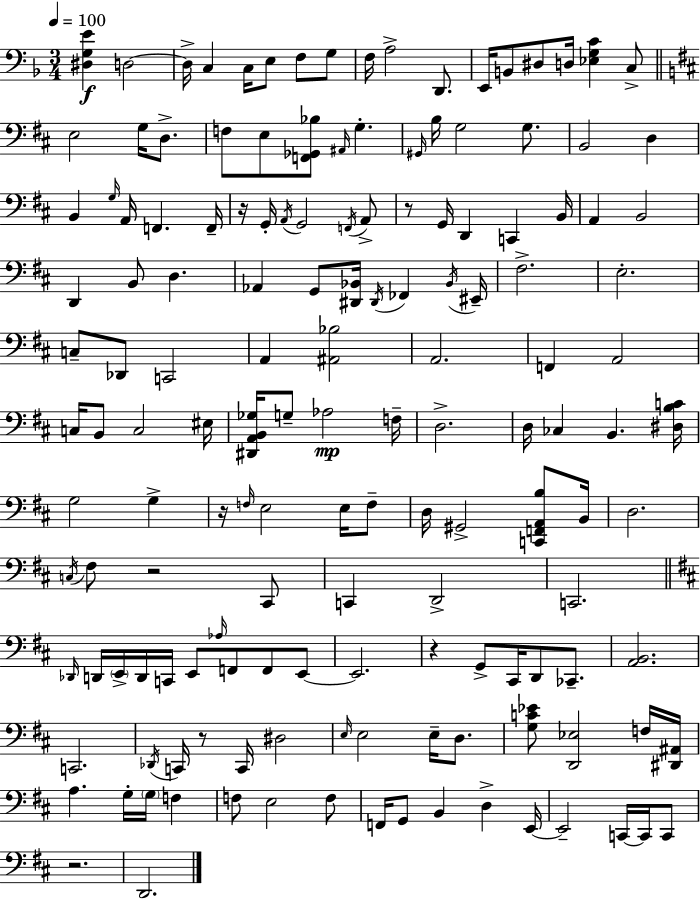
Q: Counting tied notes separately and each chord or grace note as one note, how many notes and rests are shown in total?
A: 150